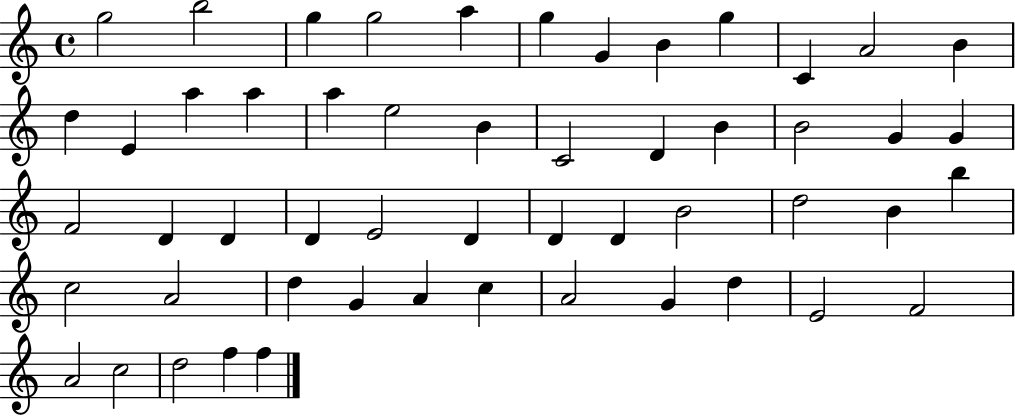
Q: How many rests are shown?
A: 0